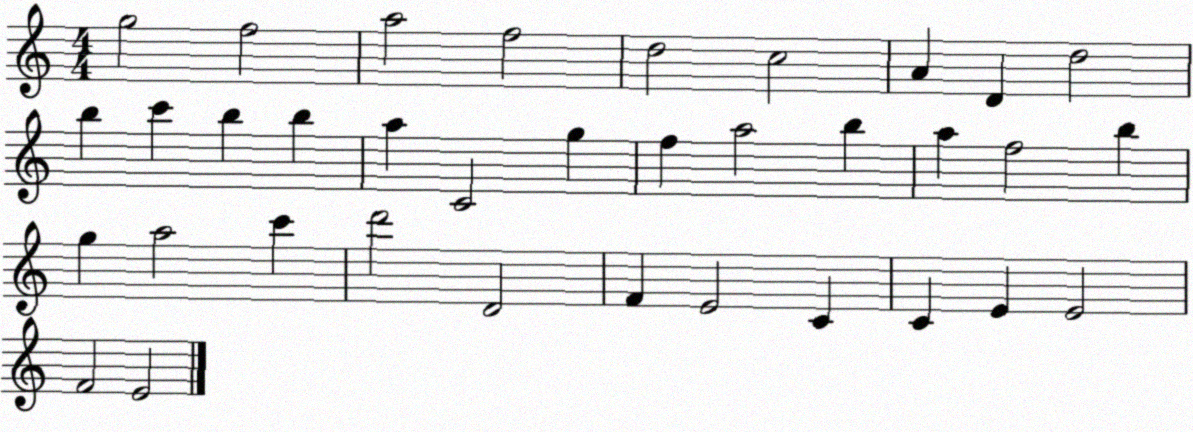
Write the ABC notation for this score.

X:1
T:
M:4/4
L:1/8
K:C
g4 f4 | a4 f4 | d4 c4 | A2 D2 d4 |
b2 c'2 b2 b2 | a2 C4 g2 | f2 a4 b2 | a2 f4 b2 |
g2 a4 c'2 | d'4 D4 | F2 E4 C2 | C2 E2 E4 |
F4 E4 |]